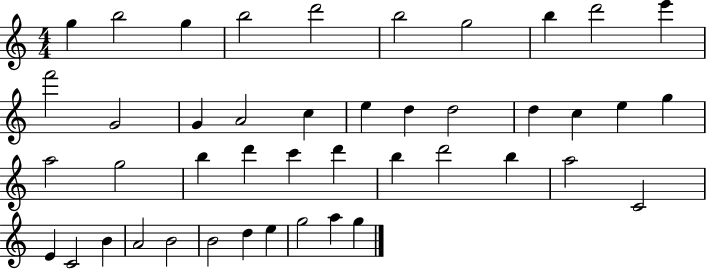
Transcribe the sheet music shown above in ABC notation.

X:1
T:
M:4/4
L:1/8
K:C
g2 b4 g2 | b4 d'4 | b4 g4 | b2 d'4 e'2 |
f'4 G4 | G2 A4 c2 | e2 d2 d4 | d2 c2 e2 g2 |
a4 g4 | b2 d'2 c'2 d'2 | b2 d'4 b2 | a4 C4 |
E2 C4 B2 | A4 B4 | B4 d2 e2 | g4 a2 g2 |]